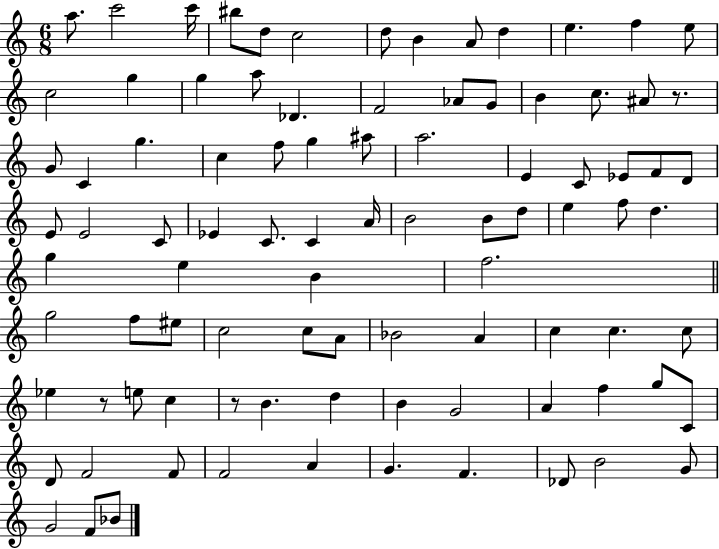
A5/e. C6/h C6/s B#5/e D5/e C5/h D5/e B4/q A4/e D5/q E5/q. F5/q E5/e C5/h G5/q G5/q A5/e Db4/q. F4/h Ab4/e G4/e B4/q C5/e. A#4/e R/e. G4/e C4/q G5/q. C5/q F5/e G5/q A#5/e A5/h. E4/q C4/e Eb4/e F4/e D4/e E4/e E4/h C4/e Eb4/q C4/e. C4/q A4/s B4/h B4/e D5/e E5/q F5/e D5/q. G5/q E5/q B4/q F5/h. G5/h F5/e E#5/e C5/h C5/e A4/e Bb4/h A4/q C5/q C5/q. C5/e Eb5/q R/e E5/e C5/q R/e B4/q. D5/q B4/q G4/h A4/q F5/q G5/e C4/e D4/e F4/h F4/e F4/h A4/q G4/q. F4/q. Db4/e B4/h G4/e G4/h F4/e Bb4/e